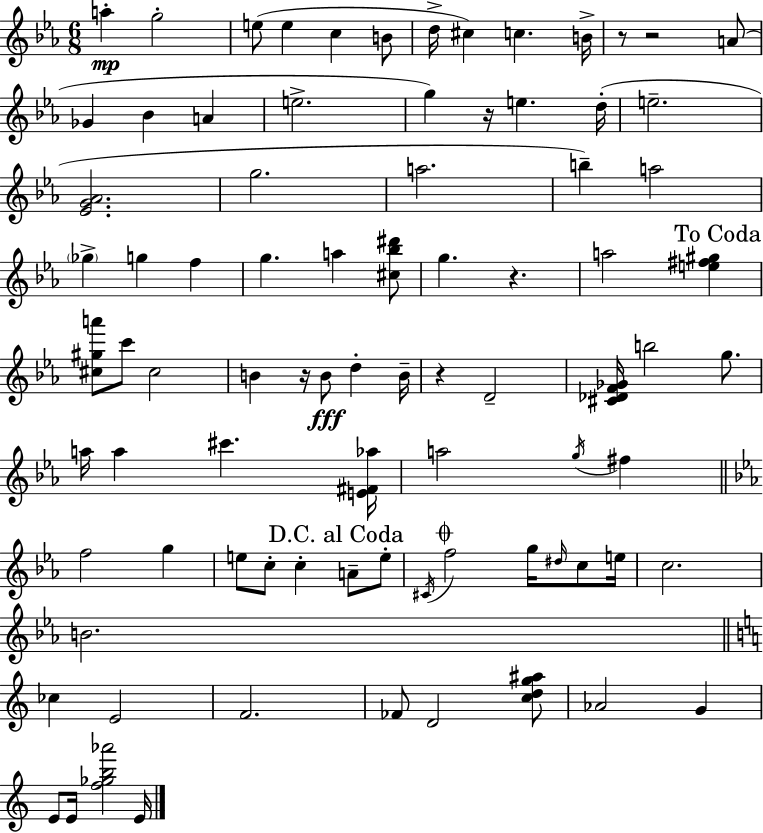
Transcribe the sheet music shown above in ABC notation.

X:1
T:
M:6/8
L:1/8
K:Eb
!mp!.=a2 .g4 | (=e =e2 c2 =B | !accent!d/2 ^c2) =c3 !accent!=B/2 | z z4 (=A |
_G2 B2 =A2 | !accent!=e6 | g2) z/2 =e3 (.d/2 | !tenuto!=e6 |
[EGA]6 | g6 | =a6 | !tenuto!=b2) =a4 |
!accent!_g2 =g2 f2 | g3 =a2 [^cb^d'] | g3 z3 | =a4 [=e^f^g]2 "^To Coda"|
[^c^g=a'] =c' ^c4 | =B2 z/2 !fff!=B .d2 !tenuto!=B/2 | z2 !tenuto!D4 | [^C_DF_G]/2 =b4 =g3/2 |
=a/2 =a2 ^c'3 [=E^F_a]/2 | =a4 {/g/2} ^f2 ||
K:Cm
f4 g2 | =e .c .c2 !tenuto!=A .=e "^D.C. al Coda"| {/^C/2} !coda!f4 g/2 {^d/2} =c =e/2 | c6 |
=B6 ||
K:C
_c2 E4 | F6 | _F D4 [cdg^a] | _A4 G2 |
E E/2 [f_gb_a']4 E/2 |]